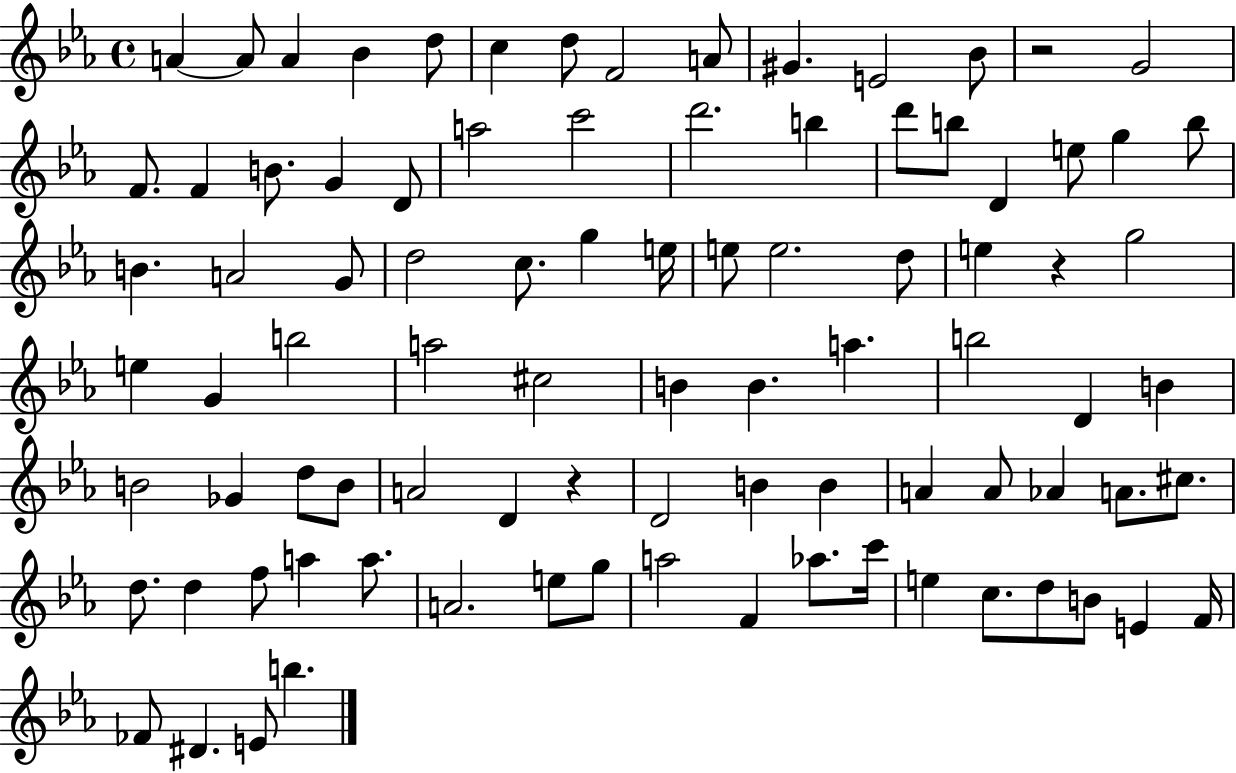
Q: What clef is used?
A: treble